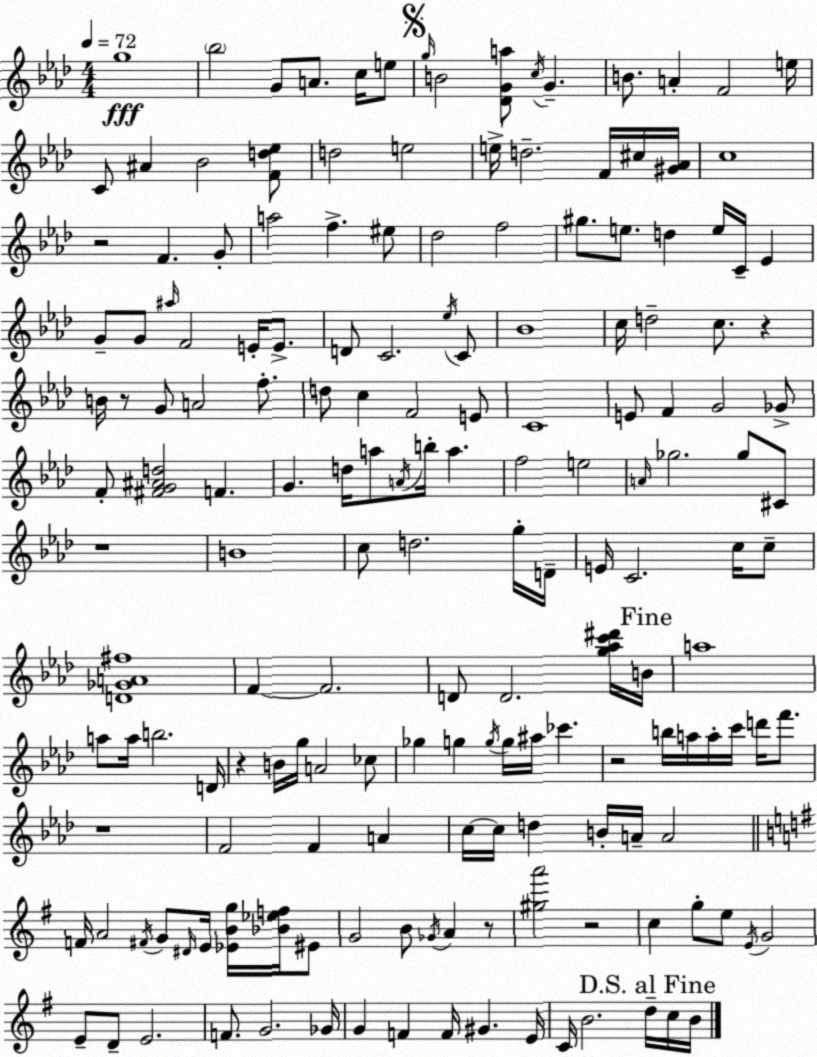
X:1
T:
M:4/4
L:1/8
Q:1/4=72
K:Fm
!fff!g8 | b4 G =A3/2 c/2 =e !segno!| {g/2} =B4 [DG=a] {/c/2} !tenuto!G3 | =B3/2 .=A2 F4 =e/2 |
C ^A2 B4 [F=de] | =d4 =e4 | !accent!=e/2 !tenuto!=d6 F/2 ^c/2 [^GA]/2 | c8 |
z4 F3 .G | =a4 !accent!f3 ^e | d4 f4 | ^g3/2 =e3/2 =d2 =e/2 !tenuto!C/2 _E2 |
!tenuto!G G {^a/2} F4 .=E/2 !accent!=E3/2 | =D C6 {/e/2} C | B8 | c/2 !tenuto!=d4 c3/2 z2 |
=B/2 z G =A4 .f3/2 | =d c2 F4 =E | C8 | =E F2 G4 !accent!_G |
.F [^FG^A=d]4 =F3 | G3 =d/2 =a {/=A/2} .=b/2 =a3 | f4 =e4 | {=A/2} _g6 _g ^C |
z8 | =B8 | c =d6 .g/2 !tenuto!=D/2 | =E/2 C6 c/2 !tenuto!c |
[=D_G=A^f]8 | F2- F6 | =D =D6 [gac'^d']/2 =B/2 "^Fine"| =a8 |
=a =a/2 =b6 =D/2 | z2 =B/2 g/2 =A4 _c | _g2 =g2 {/=g/2} =g/2 ^a/2 _c'3 | z4 =b/2 =a/2 .=a/2 c'/2 =d'/2 f'3/2 |
z8 | F4 F2 =A2 | c/2- c/2 =d2 .=B/2 !tenuto!=A/2 =A4 ||
K:Em
=F/2 A4 {/^F/2} G {^D/2} E/2 [_EBg]/2 [_B_e=f]/2 ^E | G4 B {/_G/2} A2 z | [^ga']4 z4 | c2 .g e {/E/2} G4 |
!tenuto!E !tenuto!D E6 | =F3/2 G6 _G/2 | G2 =F2 =F/2 ^G3 E/2 | C/2 B6 !tenuto!d/2 c/2 B/2 "^D.S. al Fine"|]